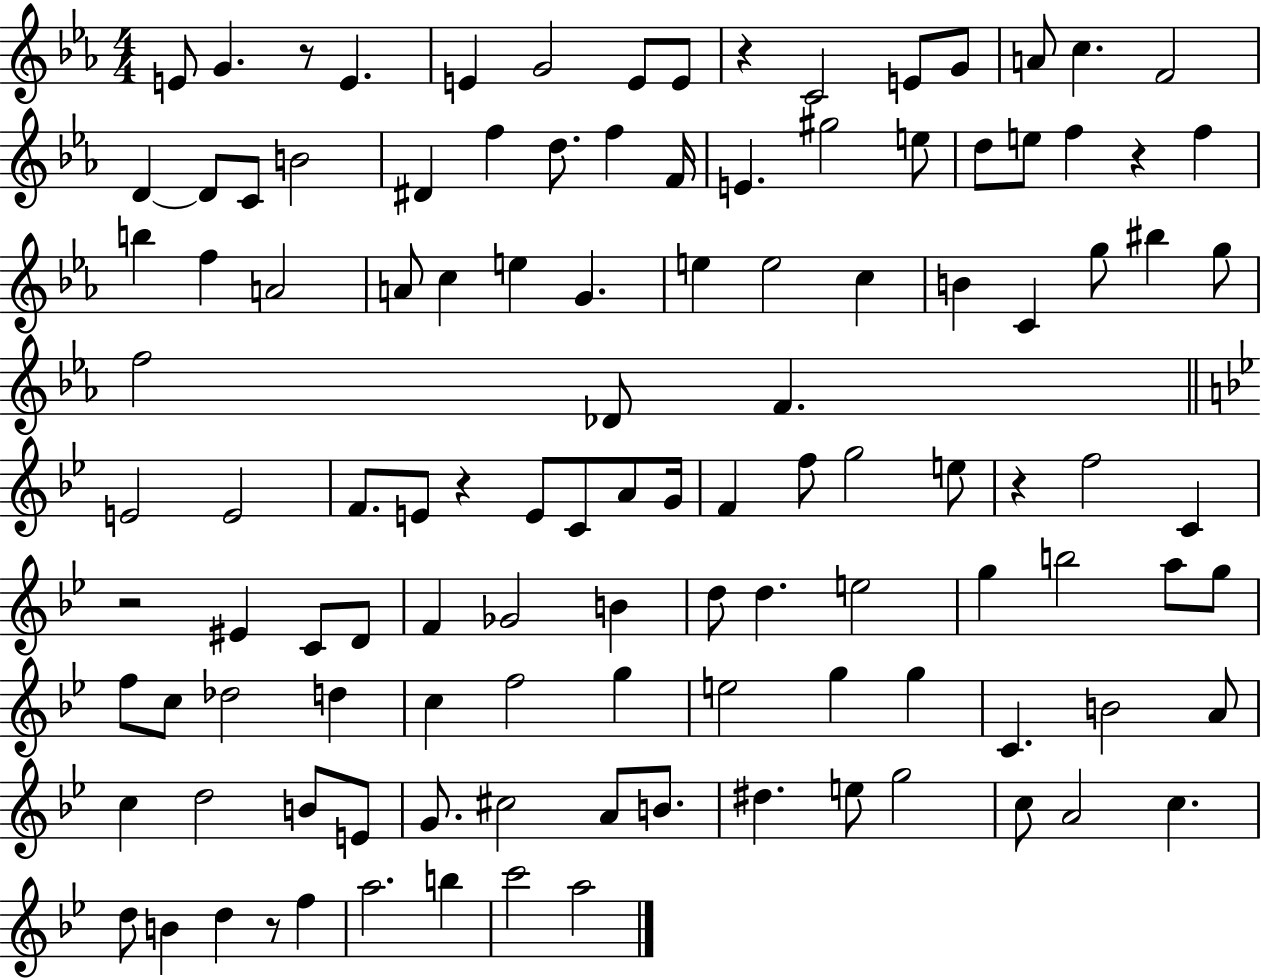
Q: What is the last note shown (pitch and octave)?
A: A5